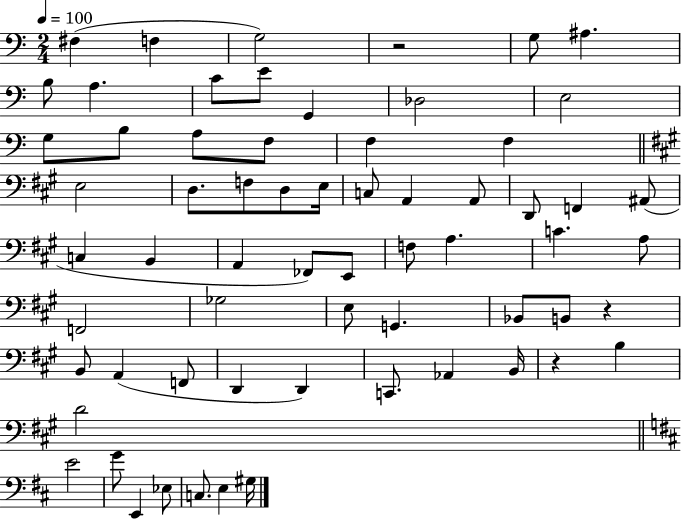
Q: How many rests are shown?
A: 3